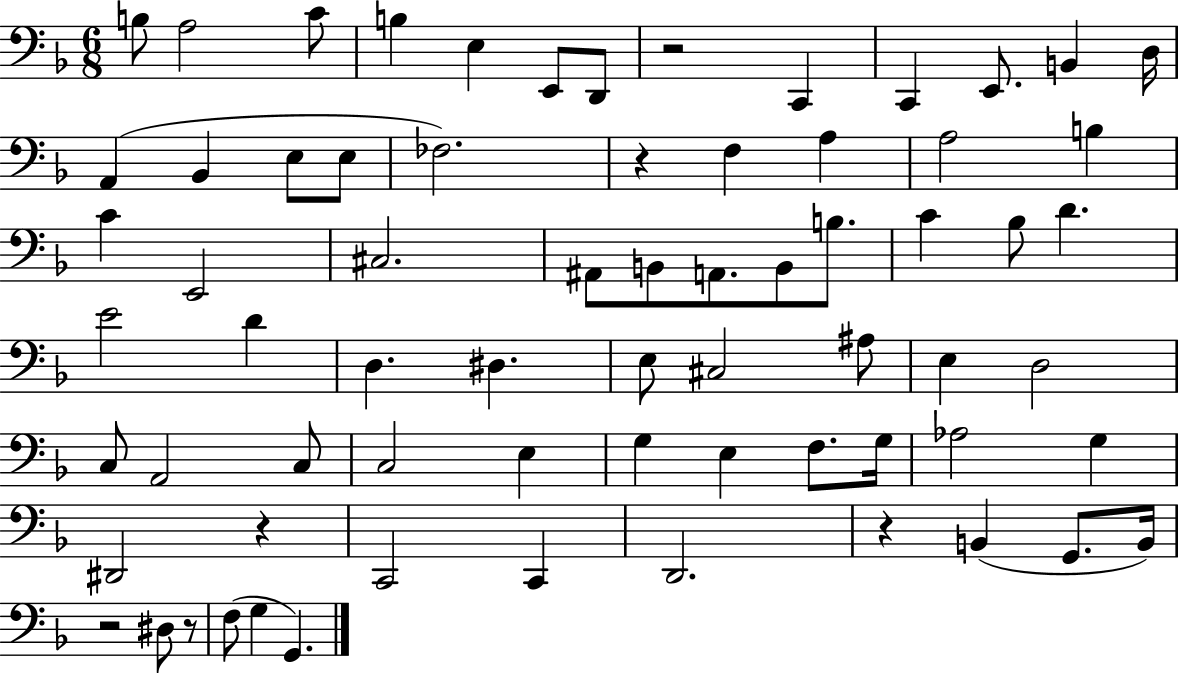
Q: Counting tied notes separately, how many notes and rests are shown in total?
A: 69